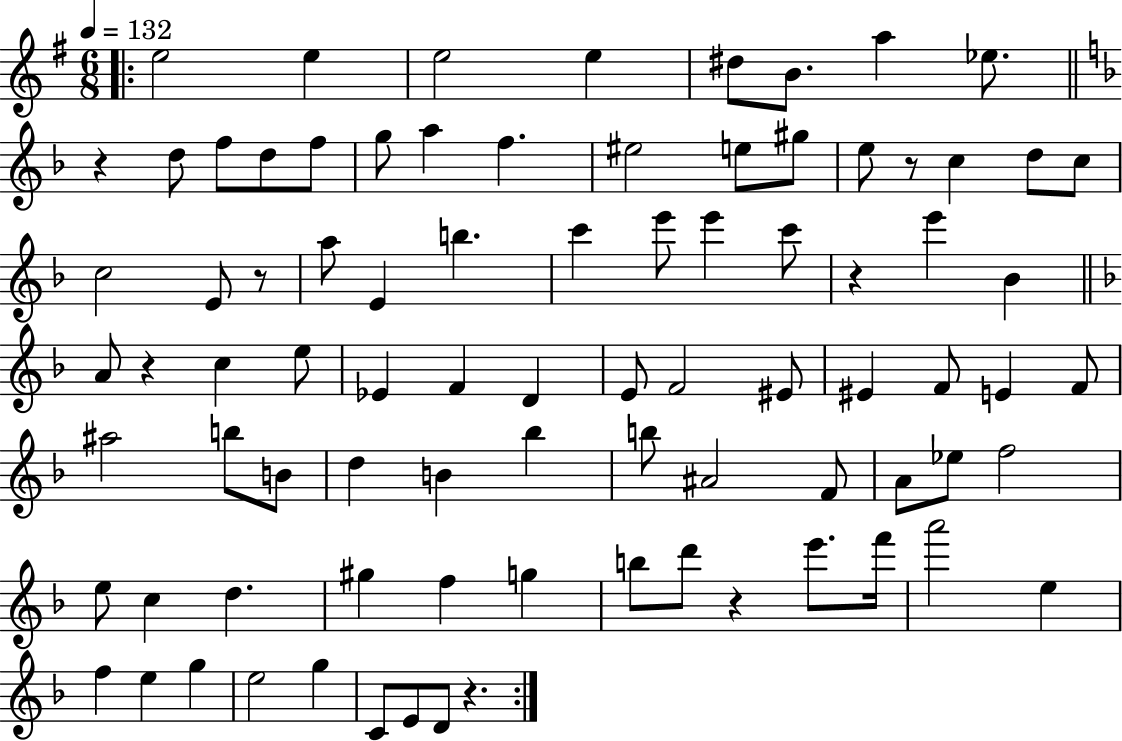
X:1
T:
M:6/8
L:1/8
Q:1/4=132
K:G
|: e4 e2 | e4 e2 | ^d B3/2 a2 _e3/2 ||
K:F
z2 d f d f | g a2 f3 | ^e4 =e ^g | e z c2 d c |
c4 E z | a E2 =b3 | c'2 e' e'2 c' | z2 e'2 B2 ||
K:F
A z2 c2 e | _E2 F2 D2 | E F4 ^E | ^E2 F =E2 F |
^a4 =b =B | d2 =B2 _b2 | =b ^A4 F | A _e f4 |
e c2 d3 | ^g2 f2 =g2 | =b d' z2 e'3/2 f'/2 | a'4 e2 |
f2 e2 g2 | e4 g2 | C E D z3 :|